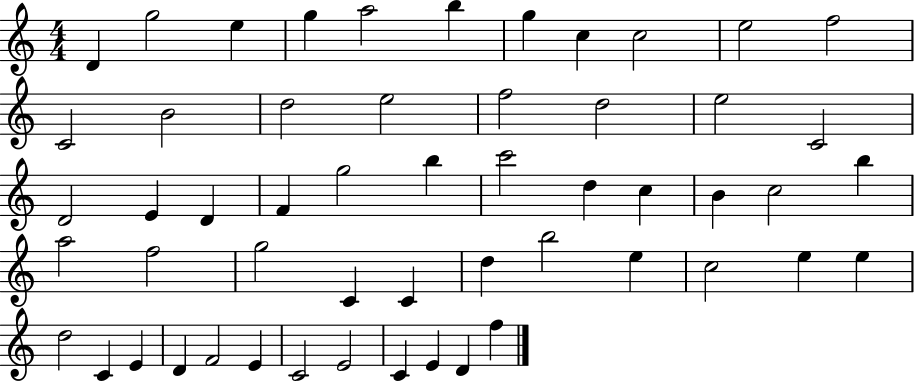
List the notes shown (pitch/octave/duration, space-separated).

D4/q G5/h E5/q G5/q A5/h B5/q G5/q C5/q C5/h E5/h F5/h C4/h B4/h D5/h E5/h F5/h D5/h E5/h C4/h D4/h E4/q D4/q F4/q G5/h B5/q C6/h D5/q C5/q B4/q C5/h B5/q A5/h F5/h G5/h C4/q C4/q D5/q B5/h E5/q C5/h E5/q E5/q D5/h C4/q E4/q D4/q F4/h E4/q C4/h E4/h C4/q E4/q D4/q F5/q